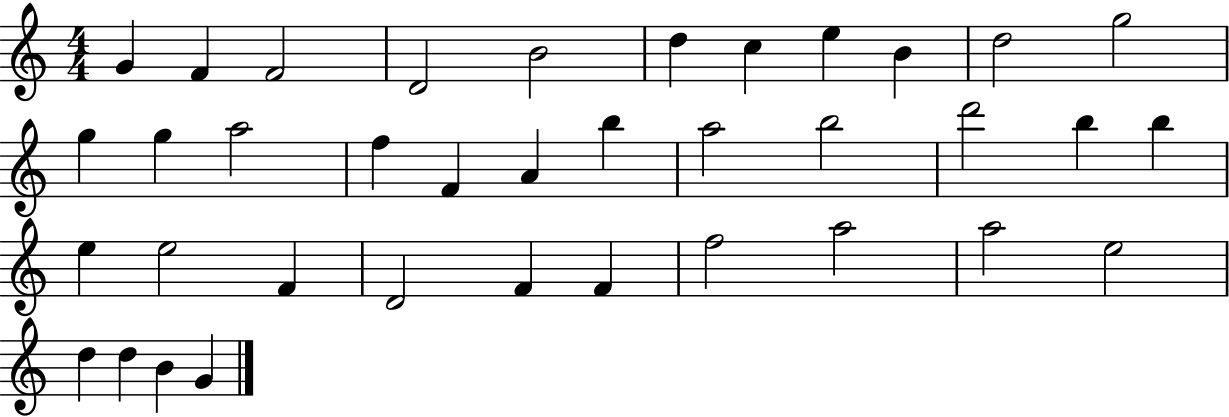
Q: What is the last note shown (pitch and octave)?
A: G4